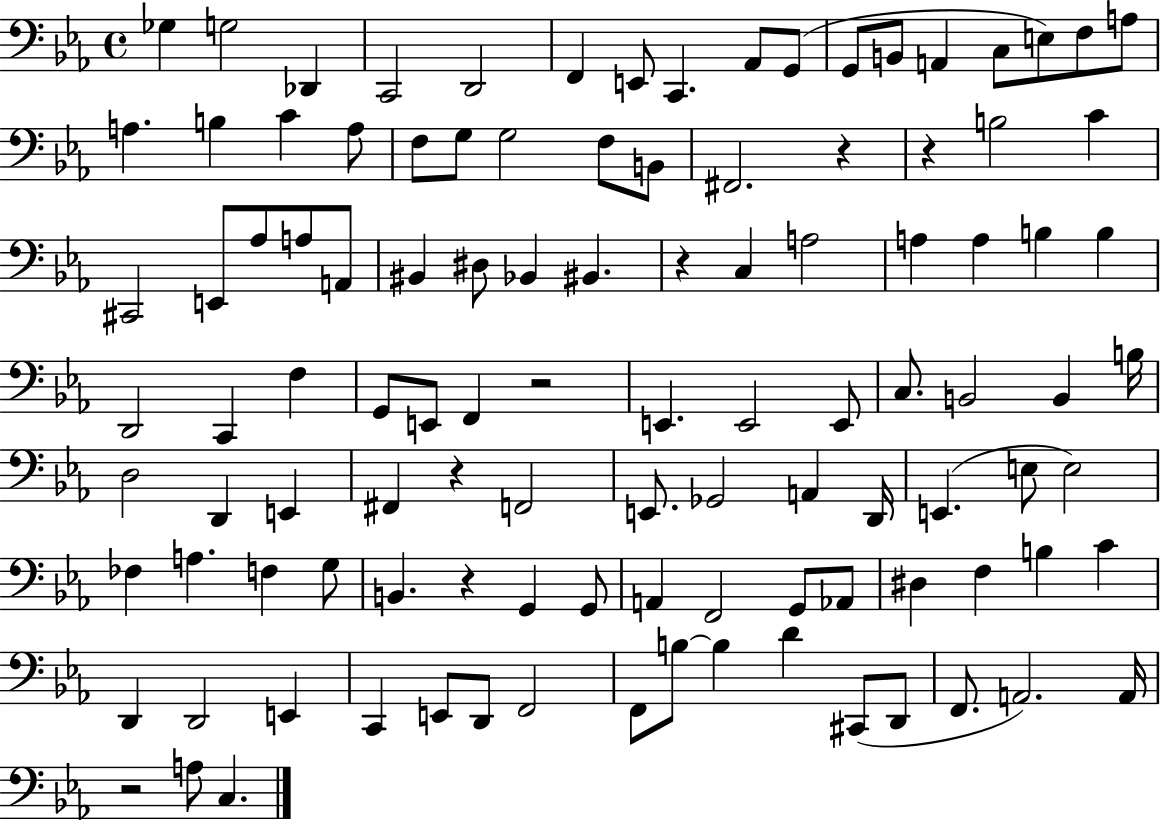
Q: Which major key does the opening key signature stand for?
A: Eb major